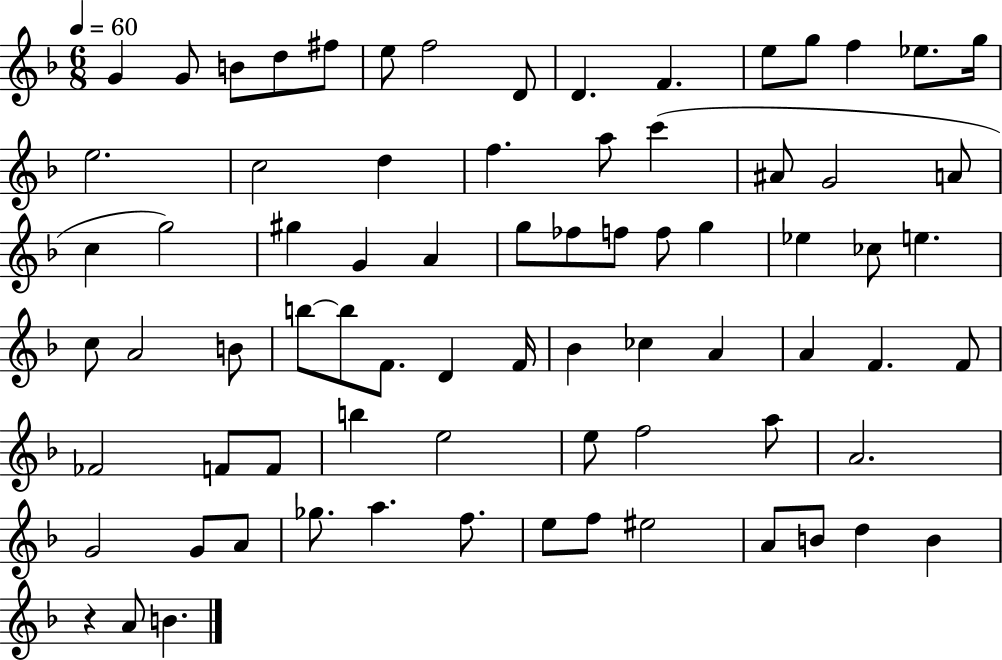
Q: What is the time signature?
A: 6/8